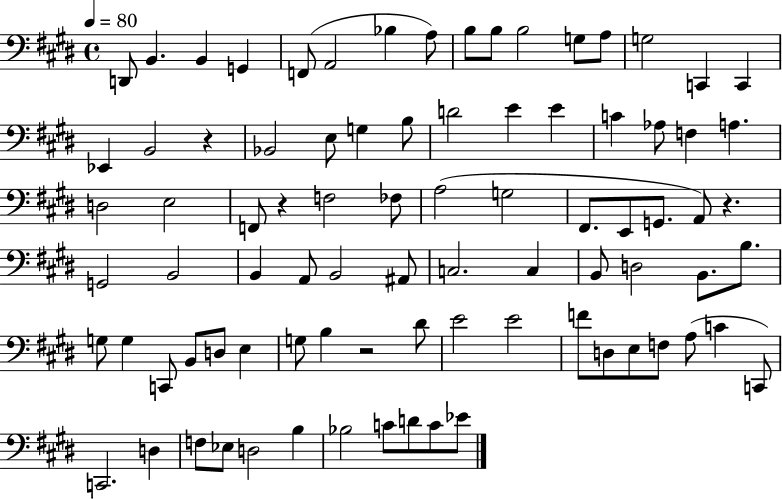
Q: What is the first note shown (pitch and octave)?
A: D2